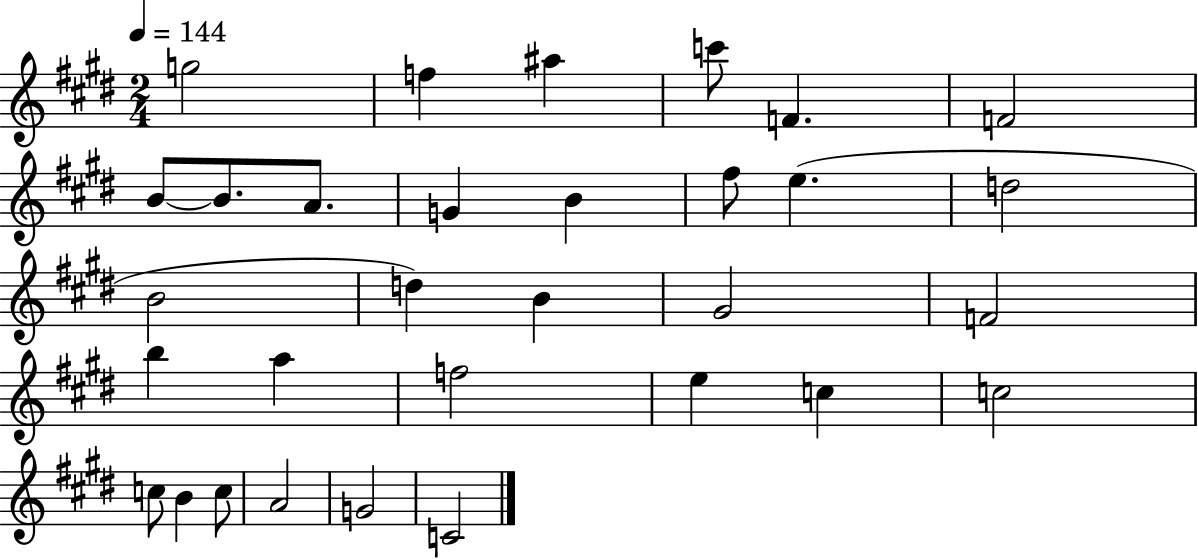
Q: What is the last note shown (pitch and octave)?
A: C4